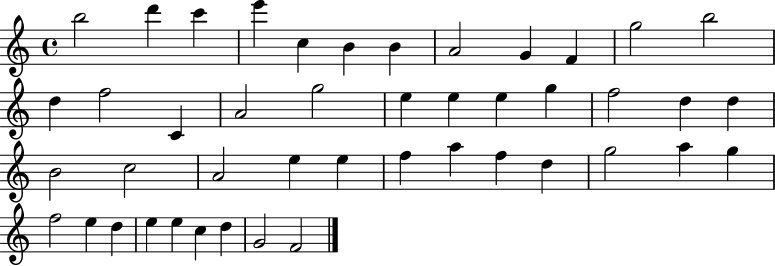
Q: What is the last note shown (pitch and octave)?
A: F4